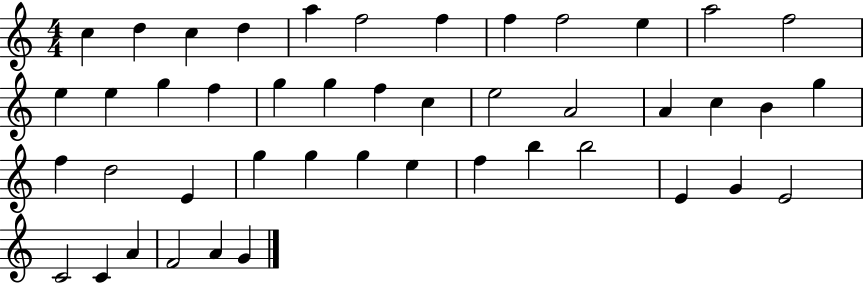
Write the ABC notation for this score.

X:1
T:
M:4/4
L:1/8
K:C
c2 d2 c2 d2 | a2 f4 f2 | f2 f4 e2 | a4 f4 |
e2 e2 g2 f2 | g2 g2 f2 c2 | e4 A4 | A2 c2 B2 g2 |
f2 d4 E2 | g2 g2 g2 e2 | f2 b2 b4 | E2 G2 E4 |
C4 C2 A2 | F4 A2 G2 |]